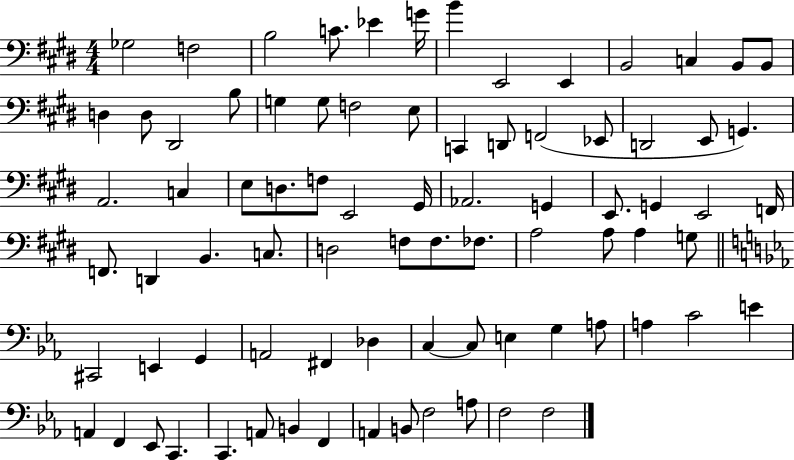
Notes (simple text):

Gb3/h F3/h B3/h C4/e. Eb4/q G4/s B4/q E2/h E2/q B2/h C3/q B2/e B2/e D3/q D3/e D#2/h B3/e G3/q G3/e F3/h E3/e C2/q D2/e F2/h Eb2/e D2/h E2/e G2/q. A2/h. C3/q E3/e D3/e. F3/e E2/h G#2/s Ab2/h. G2/q E2/e. G2/q E2/h F2/s F2/e. D2/q B2/q. C3/e. D3/h F3/e F3/e. Fb3/e. A3/h A3/e A3/q G3/e C#2/h E2/q G2/q A2/h F#2/q Db3/q C3/q C3/e E3/q G3/q A3/e A3/q C4/h E4/q A2/q F2/q Eb2/e C2/q. C2/q. A2/e B2/q F2/q A2/q B2/e F3/h A3/e F3/h F3/h